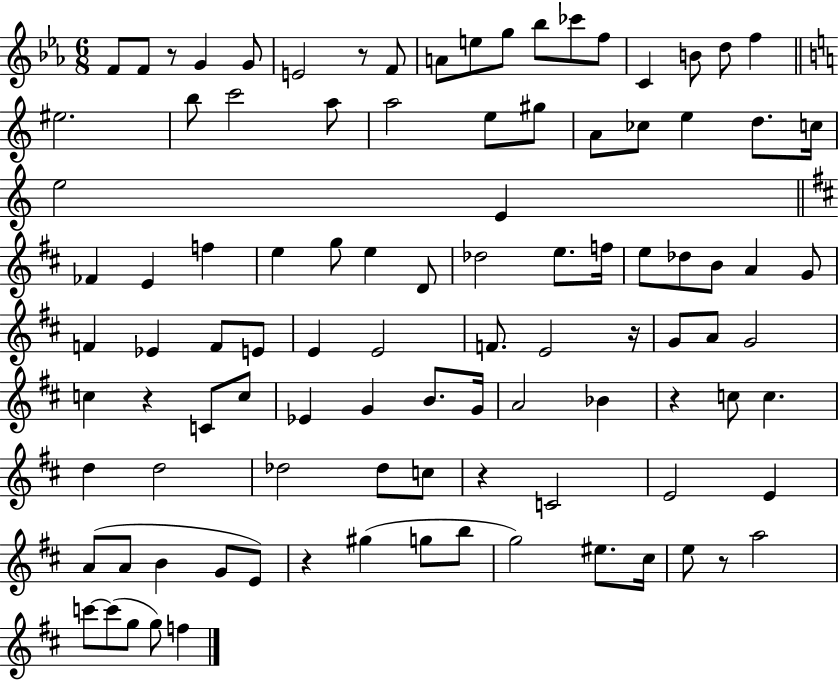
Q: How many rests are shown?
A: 8